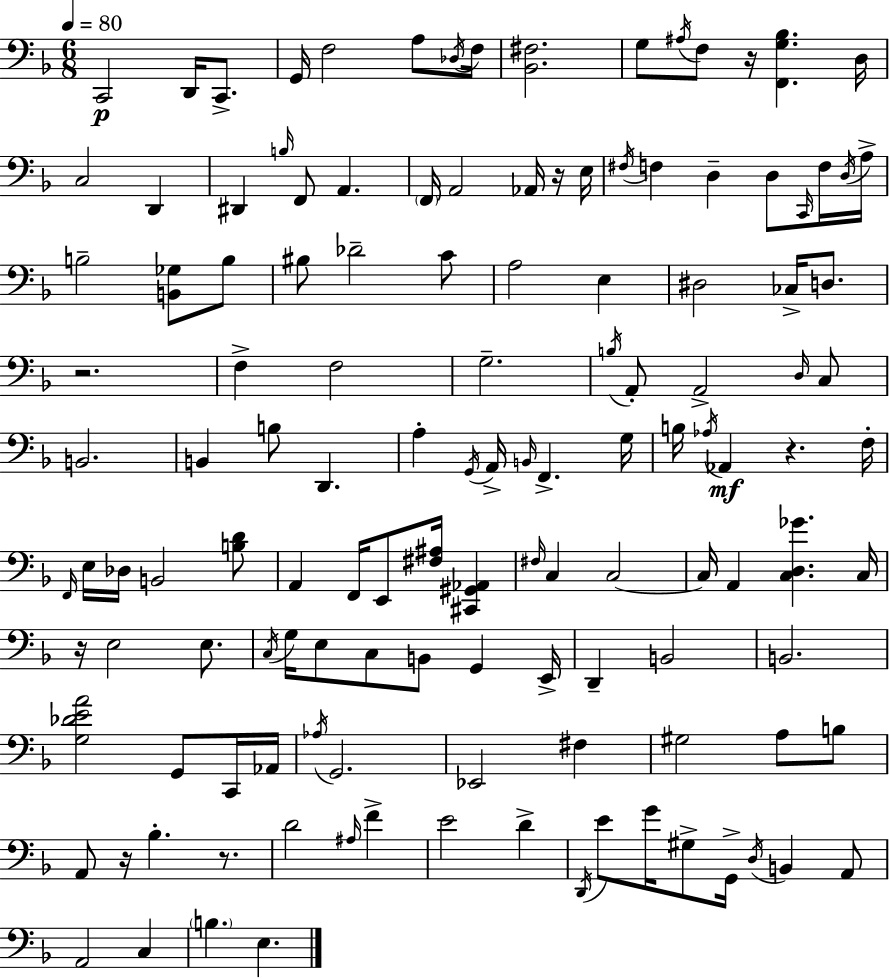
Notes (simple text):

C2/h D2/s C2/e. G2/s F3/h A3/e {Db3/s} F3/s [Bb2,F#3]/h. G3/e {A#3/s} F3/e R/s [F2,G3,Bb3]/q. D3/s C3/h D2/q D#2/q {B3/s} F2/e A2/q. F2/s A2/h Ab2/s R/s E3/s {F#3/s} F3/q D3/q D3/e {C2/s} F3/s {D3/s} A3/s B3/h [B2,Gb3]/e B3/e B#3/e Db4/h C4/e A3/h E3/q D#3/h Cb3/s D3/e. R/h. F3/q F3/h G3/h. {B3/s} A2/e A2/h {D3/s} C3/e B2/h. B2/q B3/e D2/q. A3/q {G2/s} A2/s {B2/s} F2/q. G3/s B3/s {Ab3/s} Ab2/q R/q. F3/s {F2/s} E3/s Db3/s B2/h [B3,D4]/e A2/q F2/s E2/e [F#3,A#3]/s [C#2,G#2,Ab2]/q {F#3/s} C3/q C3/h C3/s A2/q [C3,D3,Gb4]/q. C3/s R/s E3/h E3/e. {C3/s} G3/s E3/e C3/e B2/e G2/q E2/s D2/q B2/h B2/h. [G3,Db4,E4,A4]/h G2/e C2/s Ab2/s {Ab3/s} G2/h. Eb2/h F#3/q G#3/h A3/e B3/e A2/e R/s Bb3/q. R/e. D4/h {A#3/s} F4/q E4/h D4/q {D2/s} E4/e G4/s G#3/e G2/s {D3/s} B2/q A2/e A2/h C3/q B3/q. E3/q.